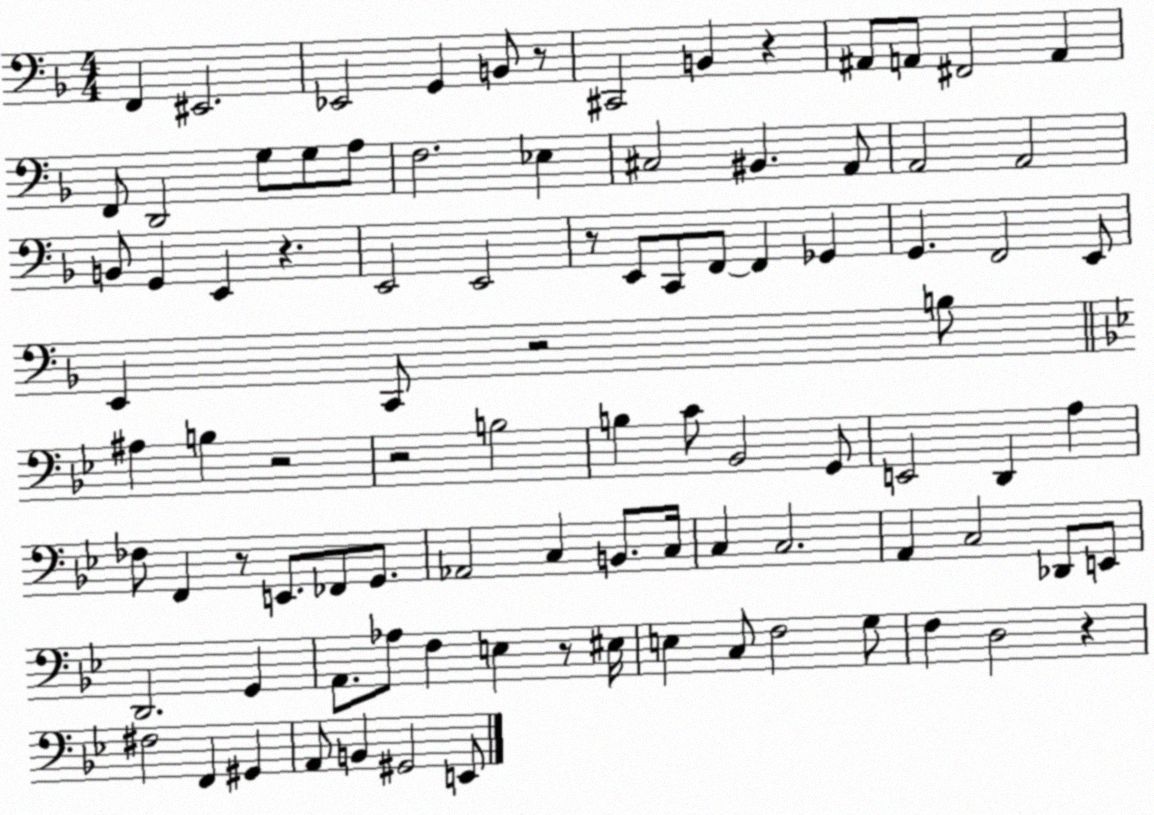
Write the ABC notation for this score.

X:1
T:
M:4/4
L:1/8
K:F clef=bass
F,,2 ^E,,6 | _E,,4 G,,2 =B,, z | ^C,,4 =B,,2 z2 | ^A,, =A,, ^F,,4 =A,,2 |
F,, D,,4 G, G, A, | F,6 _E,2 | ^C,4 ^B,,3 A,, | A,,4 A,,4 |
=B,, G,,2 E,,2 z3 | E,,4 E,,4 | z E,, C,, F,,- F,,2 _G,,2 | G,,3 F,,4 E,, |
E,,2 C,, z4 =B, ||
K:Bb clef=bass
^A,2 =B,2 z4 | z4 =B,4 | =B,2 C _B,,4 G,, | =E,,4 D,,2 A,2 |
_F, =F,,2 z =E,,3/2 _F,, G,,3/2 | _A,,4 C,2 =B,,3/2 C,/2 | C,2 C,6 | A,,2 C,4 _D,, =E,, |
D,,6 G,,2 | A,,3/2 _A, F,2 =E,2 z ^E,/2 | =E,2 C, F,4 G, | F,2 D,4 z2 |
^F,4 =F,,2 ^G,,2 | A,, =B,,2 ^G,,4 =E,, |]